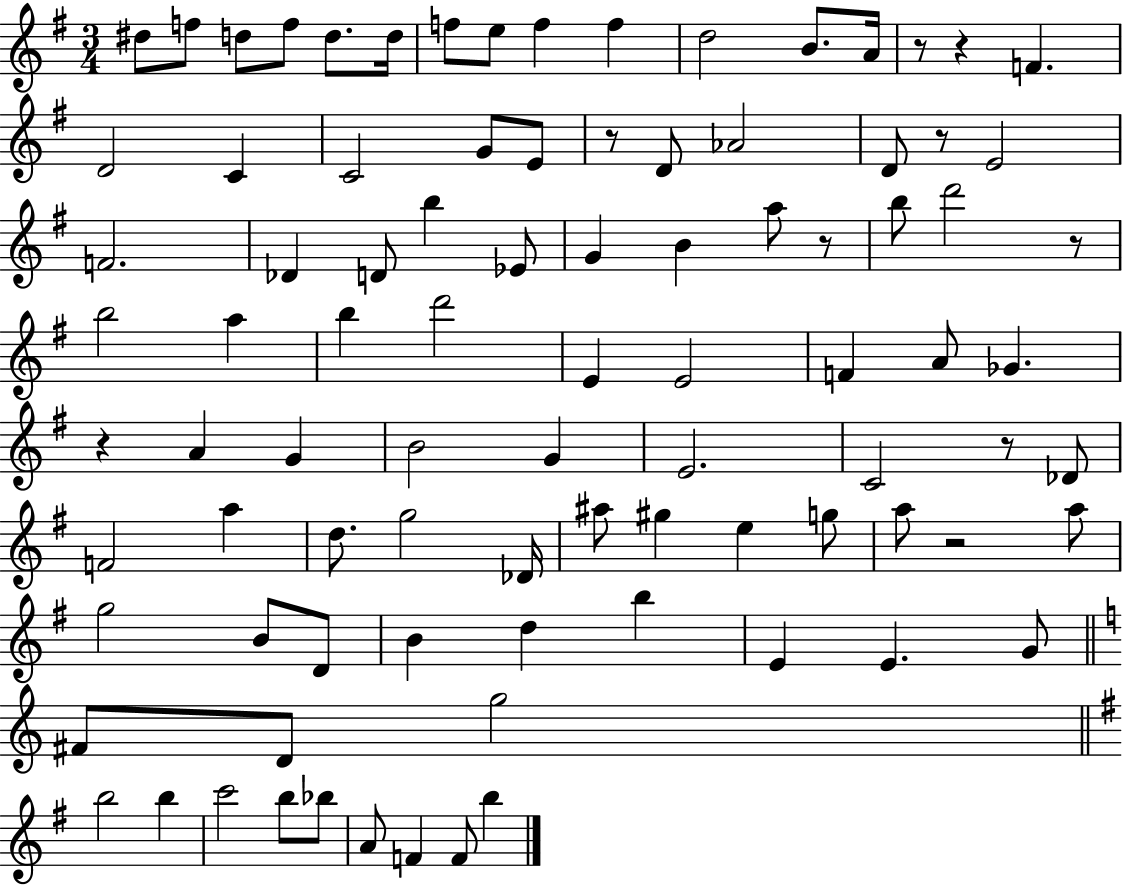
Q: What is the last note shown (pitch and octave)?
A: B5